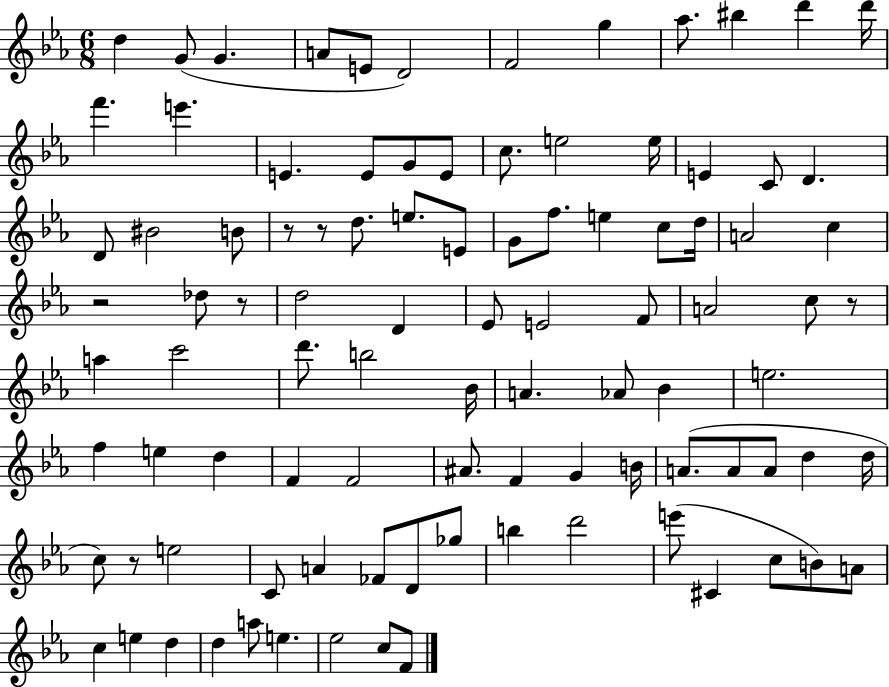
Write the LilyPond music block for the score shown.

{
  \clef treble
  \numericTimeSignature
  \time 6/8
  \key ees \major
  d''4 g'8( g'4. | a'8 e'8 d'2) | f'2 g''4 | aes''8. bis''4 d'''4 d'''16 | \break f'''4. e'''4. | e'4. e'8 g'8 e'8 | c''8. e''2 e''16 | e'4 c'8 d'4. | \break d'8 bis'2 b'8 | r8 r8 d''8. e''8. e'8 | g'8 f''8. e''4 c''8 d''16 | a'2 c''4 | \break r2 des''8 r8 | d''2 d'4 | ees'8 e'2 f'8 | a'2 c''8 r8 | \break a''4 c'''2 | d'''8. b''2 bes'16 | a'4. aes'8 bes'4 | e''2. | \break f''4 e''4 d''4 | f'4 f'2 | ais'8. f'4 g'4 b'16 | a'8.( a'8 a'8 d''4 d''16 | \break c''8) r8 e''2 | c'8 a'4 fes'8 d'8 ges''8 | b''4 d'''2 | e'''8( cis'4 c''8 b'8) a'8 | \break c''4 e''4 d''4 | d''4 a''8 e''4. | ees''2 c''8 f'8 | \bar "|."
}